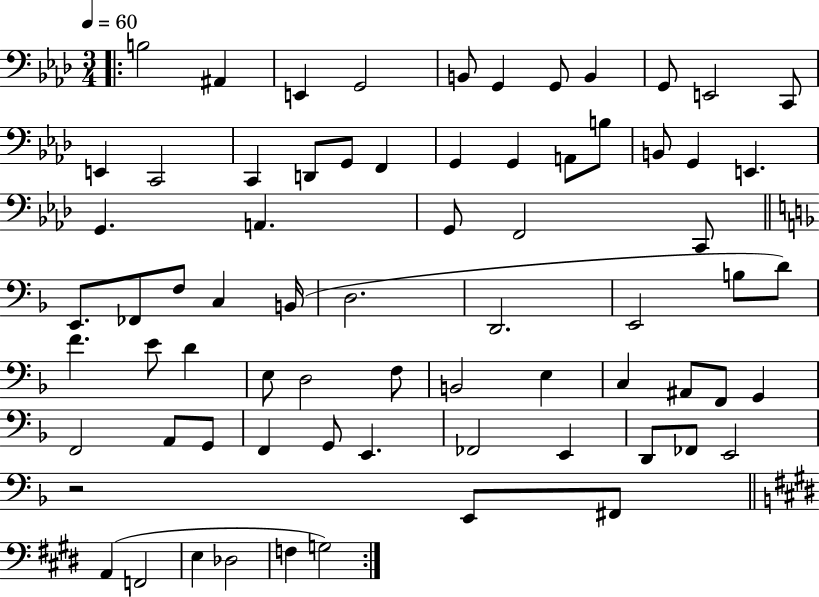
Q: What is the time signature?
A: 3/4